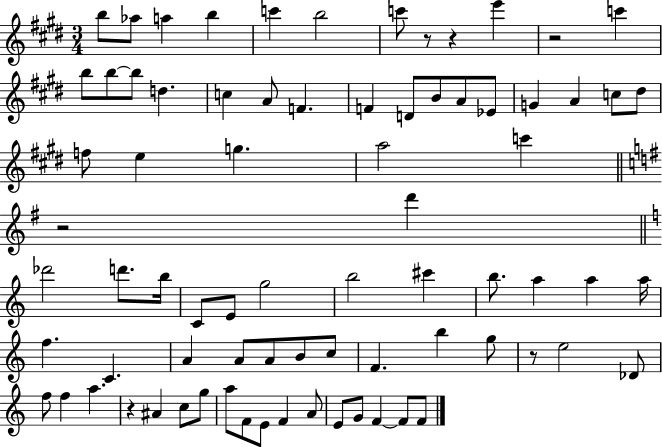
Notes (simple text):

B5/e Ab5/e A5/q B5/q C6/q B5/h C6/e R/e R/q E6/q R/h C6/q B5/e B5/e B5/e D5/q. C5/q A4/e F4/q. F4/q D4/e B4/e A4/e Eb4/e G4/q A4/q C5/e D#5/e F5/e E5/q G5/q. A5/h C6/q R/h D6/q Db6/h D6/e. B5/s C4/e E4/e G5/h B5/h C#6/q B5/e. A5/q A5/q A5/s F5/q. C4/q. A4/q A4/e A4/e B4/e C5/e F4/q. B5/q G5/e R/e E5/h Db4/e F5/e F5/q A5/q. R/q A#4/q C5/e G5/e A5/e F4/e E4/e F4/q A4/e E4/e G4/e F4/q F4/e F4/e